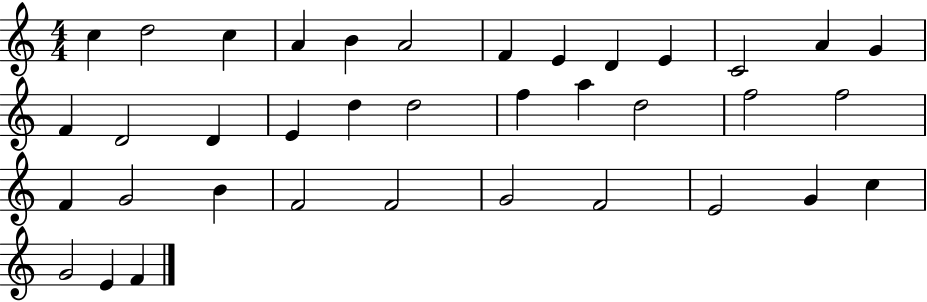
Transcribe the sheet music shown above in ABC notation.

X:1
T:
M:4/4
L:1/8
K:C
c2 d4 c2 | A2 B2 A4 | F2 E2 D2 E2 | C4 A2 G2 |
F2 D4 D2 | E2 d2 d4 | f2 a2 d4 | f4 f4 |
F2 G4 B2 | F4 F4 | G4 F4 | E4 G2 c2 |
G4 E2 F2 |]